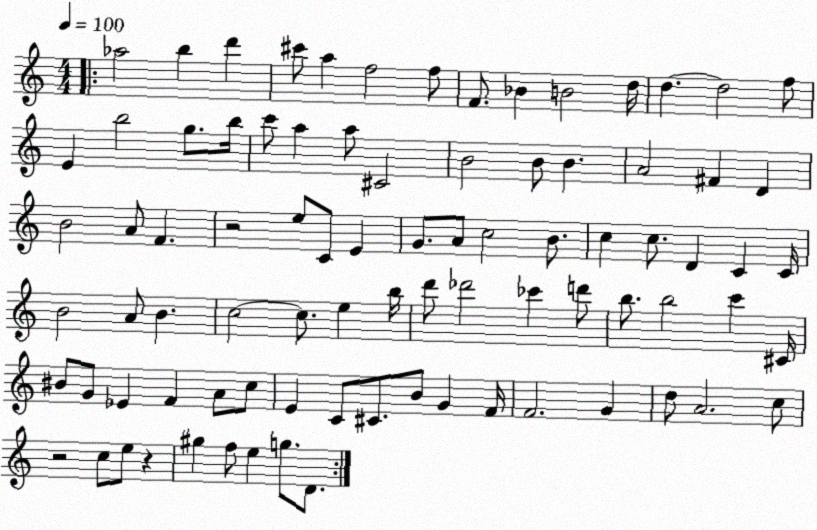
X:1
T:
M:4/4
L:1/8
Q:1/4=100
K:C
|: _a4 b2 d'2 | ^c' a2 f4 f | F3/2 _B2 =B4 d/2 | d3- d4 f |
E2 b4 g3/2 b/2 | c' a2 a ^C4 | B4 B B3 | A4 ^F2 D2 |
B4 A F3 | z4 e C E2 | G3/2 A c4 B3/2 | c2 c3/2 D2 C2 C/2 |
B4 A B3 | c4- c3/2 e2 b/2 | d' _d'4 _c'2 =d' | b3/2 b4 c'2 ^C/2 |
^B G _E2 F2 A c | E2 C ^C3/2 B G2 F/2 | F6 G2 | d A6 c |
z4 c e z2 | ^g2 f e2 =g3/2 D3/2 :|